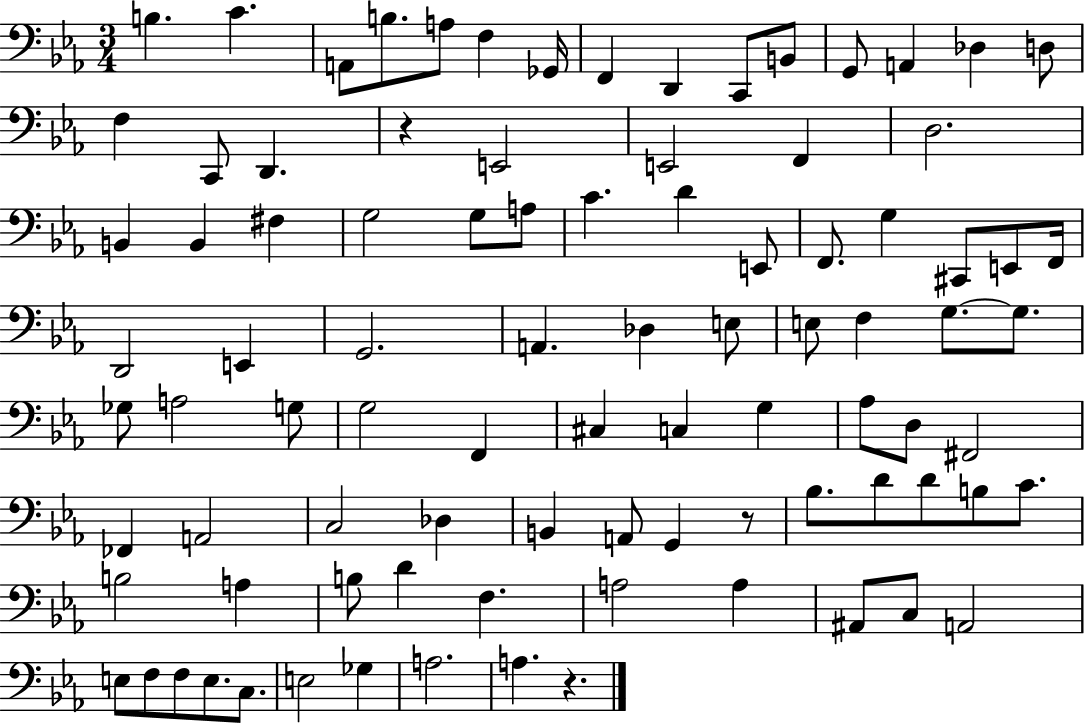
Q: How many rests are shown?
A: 3